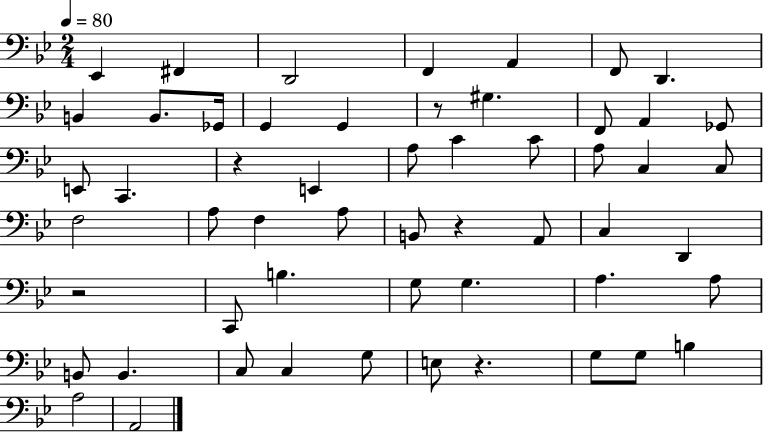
Eb2/q F#2/q D2/h F2/q A2/q F2/e D2/q. B2/q B2/e. Gb2/s G2/q G2/q R/e G#3/q. F2/e A2/q Gb2/e E2/e C2/q. R/q E2/q A3/e C4/q C4/e A3/e C3/q C3/e F3/h A3/e F3/q A3/e B2/e R/q A2/e C3/q D2/q R/h C2/e B3/q. G3/e G3/q. A3/q. A3/e B2/e B2/q. C3/e C3/q G3/e E3/e R/q. G3/e G3/e B3/q A3/h A2/h